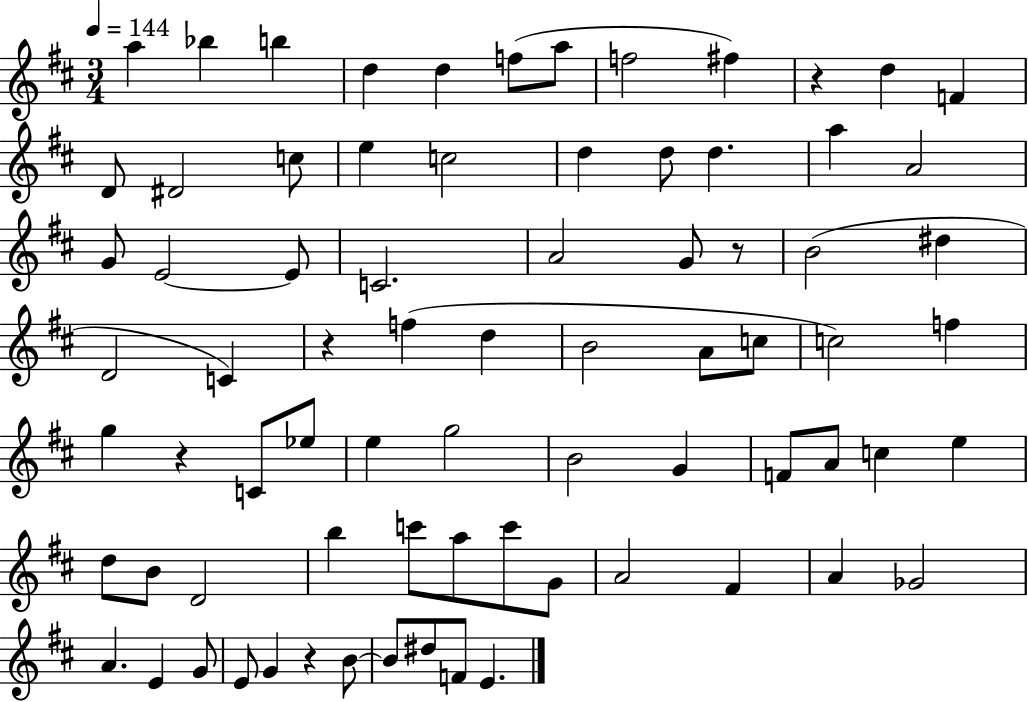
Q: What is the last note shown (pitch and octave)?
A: E4